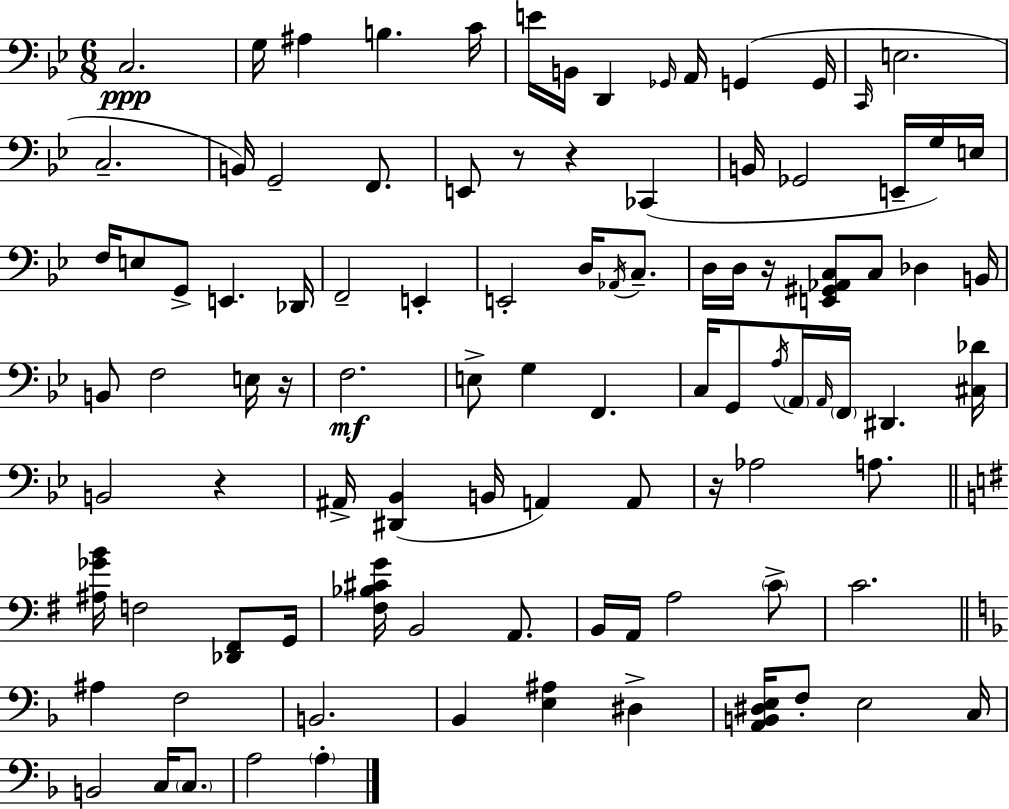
{
  \clef bass
  \numericTimeSignature
  \time 6/8
  \key g \minor
  c2.\ppp | g16 ais4 b4. c'16 | e'16 b,16 d,4 \grace { ges,16 } a,16 g,4( g,16 | \grace { c,16 } e2. | \break c2.-- | b,16) g,2-- f,8. | e,8 r8 r4 ces,4( | b,16 ges,2 e,16-- g16) e16 | \break f16 e8 g,8-> e,4. des,16 | f,2-- e,4-. | e,2-. d16 \acciaccatura { aes,16 } c8.-- | d16 d16 r16 <e, gis, aes, c>8 c8 des4 b,16 | \break b,8 f2 e16 r16 | f2.\mf | e8-> g4 f,4. | c16 g,8 \acciaccatura { a16 } \parenthesize a,16 \grace { a,16 } \parenthesize f,16 dis,4. <cis des'>16 | \break b,2 r4 | ais,16-> <dis, bes,>4( b,16 a,4) a,8 | r16 aes2 a8. | \bar "||" \break \key g \major <ais ges' b'>16 f2 <des, fis,>8 g,16 | <fis bes cis' g'>16 b,2 a,8. | b,16 a,16 a2 \parenthesize c'8-> | c'2. | \break \bar "||" \break \key d \minor ais4 f2 | b,2. | bes,4 <e ais>4 dis4-> | <a, b, dis e>16 f8-. e2 c16 | \break b,2 c16 \parenthesize c8. | a2 \parenthesize a4-. | \bar "|."
}